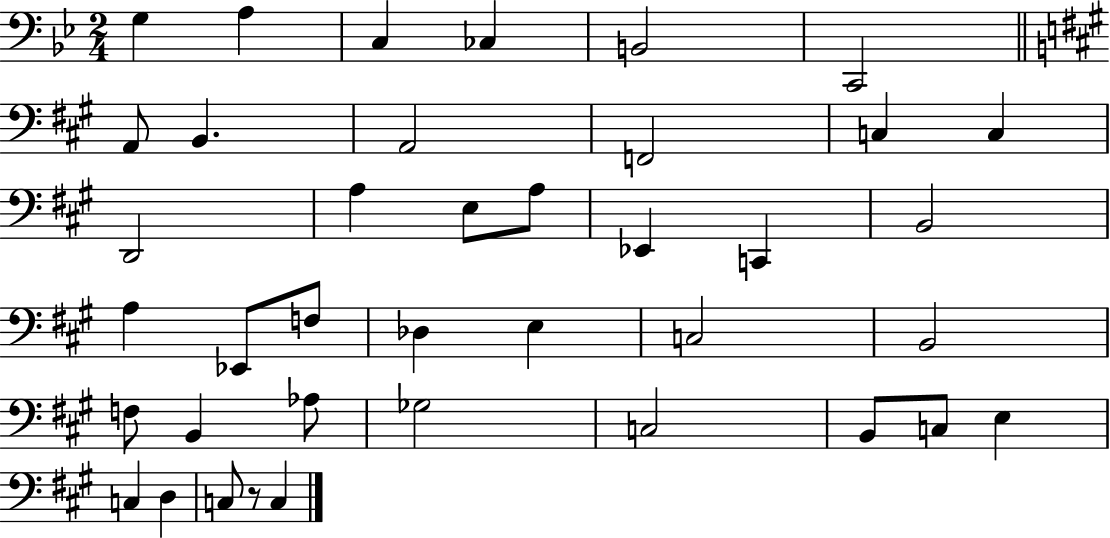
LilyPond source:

{
  \clef bass
  \numericTimeSignature
  \time 2/4
  \key bes \major
  g4 a4 | c4 ces4 | b,2 | c,2 | \break \bar "||" \break \key a \major a,8 b,4. | a,2 | f,2 | c4 c4 | \break d,2 | a4 e8 a8 | ees,4 c,4 | b,2 | \break a4 ees,8 f8 | des4 e4 | c2 | b,2 | \break f8 b,4 aes8 | ges2 | c2 | b,8 c8 e4 | \break c4 d4 | c8 r8 c4 | \bar "|."
}